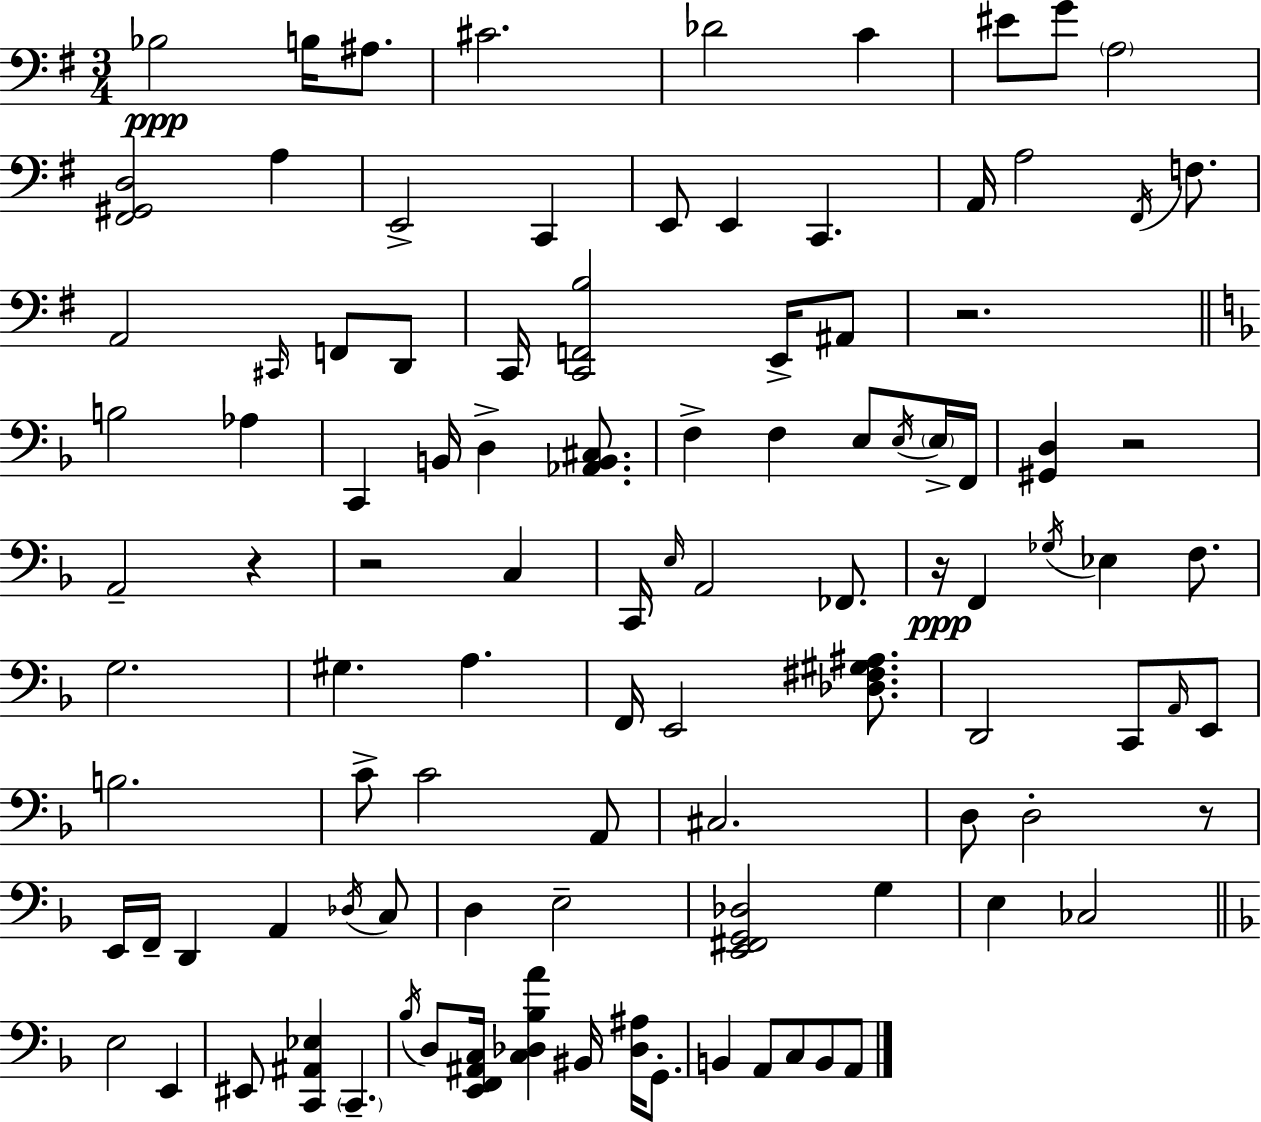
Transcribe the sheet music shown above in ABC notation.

X:1
T:
M:3/4
L:1/8
K:Em clef=bass
!ppp!_B,4 =B,/2 ^A,3/2 | ^C6 | _D4 C2 | ^E G A,4 |
[F,,^G,,D,]4 A,2 | !accent!E,,4 C,,2 | E,, E,,2 C,,3 | A,,/2 A,4 {/F,,/2} =F,3/2 |
A,,4 {^C,,/2} =F,, D,, | C,,/2 [C,,=F,,B,]4 !accent!E,,/2 ^A,, | z6 ||
K:F clef=bass
=B,4 _A,2 | C,,2 =B,,/2 !accent!D,2 [_A,,=B,,^C,]3/2 | !accent!F,2 F,2 E, {/E,/2} !accent!E,/2 F,,/2 | [^G,,D,]2 z4 |
!tenuto!A,,4 z2 | z4 C,2 | C,,/2 {E,/2} A,,4 _F,,3/2 | !ppp!z/2 F,,2 {/_G,/2} _E,2 F,3/2 |
G,6 | ^G,3 A,3 | F,,/2 E,,4 [_D,^F,^G,^A,]3/2 | D,,4 C,, {A,,/2} E,, |
=B,6 | !accent!C C4 A,, | ^C,6 | D, .D,4 z |
E,,/2 !tenuto!F,,/2 D,,2 A,,2 {/_D,/2} C, | D,2 !tenuto!E,4 | [E,,^F,,G,,_D,]4 G,2 | E,2 _C,4 ||
K:F clef=bass
E,4 E,,2 | ^E,, [C,,^A,,_E,]2 !tenuto!C,,3 | {/B,/2} D, [E,,F,,^A,,C,]/2 [C,_D,B,=A]2 ^B,,/2 [_D,^A,]/2 .G,,3/2 | =B,,2 A,, C, =B,, A,, |]